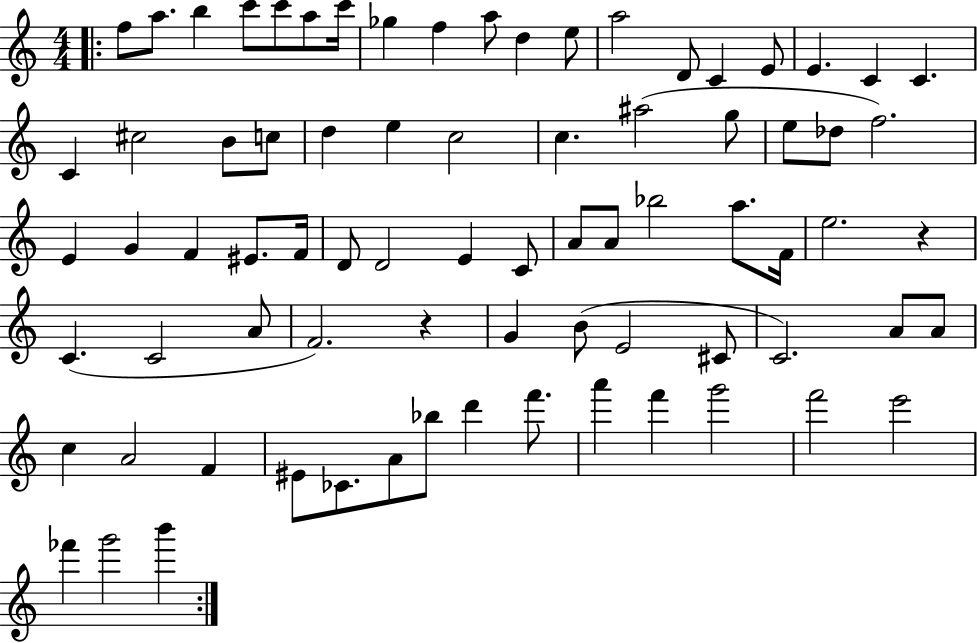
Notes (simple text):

F5/e A5/e. B5/q C6/e C6/e A5/e C6/s Gb5/q F5/q A5/e D5/q E5/e A5/h D4/e C4/q E4/e E4/q. C4/q C4/q. C4/q C#5/h B4/e C5/e D5/q E5/q C5/h C5/q. A#5/h G5/e E5/e Db5/e F5/h. E4/q G4/q F4/q E#4/e. F4/s D4/e D4/h E4/q C4/e A4/e A4/e Bb5/h A5/e. F4/s E5/h. R/q C4/q. C4/h A4/e F4/h. R/q G4/q B4/e E4/h C#4/e C4/h. A4/e A4/e C5/q A4/h F4/q E#4/e Cb4/e. A4/e Bb5/e D6/q F6/e. A6/q F6/q G6/h F6/h E6/h Fb6/q G6/h B6/q